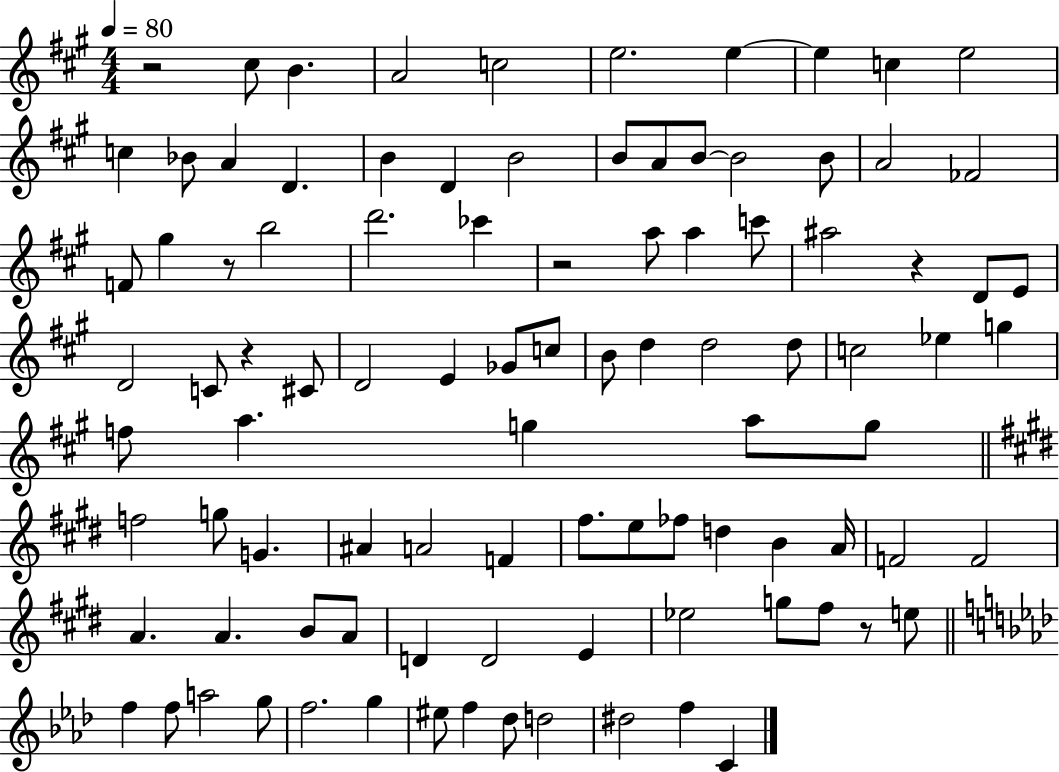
{
  \clef treble
  \numericTimeSignature
  \time 4/4
  \key a \major
  \tempo 4 = 80
  r2 cis''8 b'4. | a'2 c''2 | e''2. e''4~ | e''4 c''4 e''2 | \break c''4 bes'8 a'4 d'4. | b'4 d'4 b'2 | b'8 a'8 b'8~ b'2 b'8 | a'2 fes'2 | \break f'8 gis''4 r8 b''2 | d'''2. ces'''4 | r2 a''8 a''4 c'''8 | ais''2 r4 d'8 e'8 | \break d'2 c'8 r4 cis'8 | d'2 e'4 ges'8 c''8 | b'8 d''4 d''2 d''8 | c''2 ees''4 g''4 | \break f''8 a''4. g''4 a''8 g''8 | \bar "||" \break \key e \major f''2 g''8 g'4. | ais'4 a'2 f'4 | fis''8. e''8 fes''8 d''4 b'4 a'16 | f'2 f'2 | \break a'4. a'4. b'8 a'8 | d'4 d'2 e'4 | ees''2 g''8 fis''8 r8 e''8 | \bar "||" \break \key aes \major f''4 f''8 a''2 g''8 | f''2. g''4 | eis''8 f''4 des''8 d''2 | dis''2 f''4 c'4 | \break \bar "|."
}